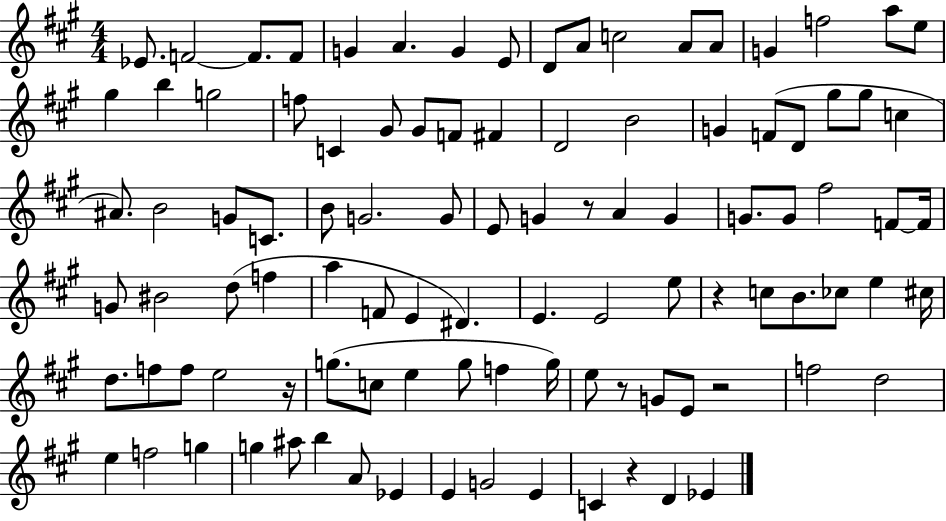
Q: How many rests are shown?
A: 6